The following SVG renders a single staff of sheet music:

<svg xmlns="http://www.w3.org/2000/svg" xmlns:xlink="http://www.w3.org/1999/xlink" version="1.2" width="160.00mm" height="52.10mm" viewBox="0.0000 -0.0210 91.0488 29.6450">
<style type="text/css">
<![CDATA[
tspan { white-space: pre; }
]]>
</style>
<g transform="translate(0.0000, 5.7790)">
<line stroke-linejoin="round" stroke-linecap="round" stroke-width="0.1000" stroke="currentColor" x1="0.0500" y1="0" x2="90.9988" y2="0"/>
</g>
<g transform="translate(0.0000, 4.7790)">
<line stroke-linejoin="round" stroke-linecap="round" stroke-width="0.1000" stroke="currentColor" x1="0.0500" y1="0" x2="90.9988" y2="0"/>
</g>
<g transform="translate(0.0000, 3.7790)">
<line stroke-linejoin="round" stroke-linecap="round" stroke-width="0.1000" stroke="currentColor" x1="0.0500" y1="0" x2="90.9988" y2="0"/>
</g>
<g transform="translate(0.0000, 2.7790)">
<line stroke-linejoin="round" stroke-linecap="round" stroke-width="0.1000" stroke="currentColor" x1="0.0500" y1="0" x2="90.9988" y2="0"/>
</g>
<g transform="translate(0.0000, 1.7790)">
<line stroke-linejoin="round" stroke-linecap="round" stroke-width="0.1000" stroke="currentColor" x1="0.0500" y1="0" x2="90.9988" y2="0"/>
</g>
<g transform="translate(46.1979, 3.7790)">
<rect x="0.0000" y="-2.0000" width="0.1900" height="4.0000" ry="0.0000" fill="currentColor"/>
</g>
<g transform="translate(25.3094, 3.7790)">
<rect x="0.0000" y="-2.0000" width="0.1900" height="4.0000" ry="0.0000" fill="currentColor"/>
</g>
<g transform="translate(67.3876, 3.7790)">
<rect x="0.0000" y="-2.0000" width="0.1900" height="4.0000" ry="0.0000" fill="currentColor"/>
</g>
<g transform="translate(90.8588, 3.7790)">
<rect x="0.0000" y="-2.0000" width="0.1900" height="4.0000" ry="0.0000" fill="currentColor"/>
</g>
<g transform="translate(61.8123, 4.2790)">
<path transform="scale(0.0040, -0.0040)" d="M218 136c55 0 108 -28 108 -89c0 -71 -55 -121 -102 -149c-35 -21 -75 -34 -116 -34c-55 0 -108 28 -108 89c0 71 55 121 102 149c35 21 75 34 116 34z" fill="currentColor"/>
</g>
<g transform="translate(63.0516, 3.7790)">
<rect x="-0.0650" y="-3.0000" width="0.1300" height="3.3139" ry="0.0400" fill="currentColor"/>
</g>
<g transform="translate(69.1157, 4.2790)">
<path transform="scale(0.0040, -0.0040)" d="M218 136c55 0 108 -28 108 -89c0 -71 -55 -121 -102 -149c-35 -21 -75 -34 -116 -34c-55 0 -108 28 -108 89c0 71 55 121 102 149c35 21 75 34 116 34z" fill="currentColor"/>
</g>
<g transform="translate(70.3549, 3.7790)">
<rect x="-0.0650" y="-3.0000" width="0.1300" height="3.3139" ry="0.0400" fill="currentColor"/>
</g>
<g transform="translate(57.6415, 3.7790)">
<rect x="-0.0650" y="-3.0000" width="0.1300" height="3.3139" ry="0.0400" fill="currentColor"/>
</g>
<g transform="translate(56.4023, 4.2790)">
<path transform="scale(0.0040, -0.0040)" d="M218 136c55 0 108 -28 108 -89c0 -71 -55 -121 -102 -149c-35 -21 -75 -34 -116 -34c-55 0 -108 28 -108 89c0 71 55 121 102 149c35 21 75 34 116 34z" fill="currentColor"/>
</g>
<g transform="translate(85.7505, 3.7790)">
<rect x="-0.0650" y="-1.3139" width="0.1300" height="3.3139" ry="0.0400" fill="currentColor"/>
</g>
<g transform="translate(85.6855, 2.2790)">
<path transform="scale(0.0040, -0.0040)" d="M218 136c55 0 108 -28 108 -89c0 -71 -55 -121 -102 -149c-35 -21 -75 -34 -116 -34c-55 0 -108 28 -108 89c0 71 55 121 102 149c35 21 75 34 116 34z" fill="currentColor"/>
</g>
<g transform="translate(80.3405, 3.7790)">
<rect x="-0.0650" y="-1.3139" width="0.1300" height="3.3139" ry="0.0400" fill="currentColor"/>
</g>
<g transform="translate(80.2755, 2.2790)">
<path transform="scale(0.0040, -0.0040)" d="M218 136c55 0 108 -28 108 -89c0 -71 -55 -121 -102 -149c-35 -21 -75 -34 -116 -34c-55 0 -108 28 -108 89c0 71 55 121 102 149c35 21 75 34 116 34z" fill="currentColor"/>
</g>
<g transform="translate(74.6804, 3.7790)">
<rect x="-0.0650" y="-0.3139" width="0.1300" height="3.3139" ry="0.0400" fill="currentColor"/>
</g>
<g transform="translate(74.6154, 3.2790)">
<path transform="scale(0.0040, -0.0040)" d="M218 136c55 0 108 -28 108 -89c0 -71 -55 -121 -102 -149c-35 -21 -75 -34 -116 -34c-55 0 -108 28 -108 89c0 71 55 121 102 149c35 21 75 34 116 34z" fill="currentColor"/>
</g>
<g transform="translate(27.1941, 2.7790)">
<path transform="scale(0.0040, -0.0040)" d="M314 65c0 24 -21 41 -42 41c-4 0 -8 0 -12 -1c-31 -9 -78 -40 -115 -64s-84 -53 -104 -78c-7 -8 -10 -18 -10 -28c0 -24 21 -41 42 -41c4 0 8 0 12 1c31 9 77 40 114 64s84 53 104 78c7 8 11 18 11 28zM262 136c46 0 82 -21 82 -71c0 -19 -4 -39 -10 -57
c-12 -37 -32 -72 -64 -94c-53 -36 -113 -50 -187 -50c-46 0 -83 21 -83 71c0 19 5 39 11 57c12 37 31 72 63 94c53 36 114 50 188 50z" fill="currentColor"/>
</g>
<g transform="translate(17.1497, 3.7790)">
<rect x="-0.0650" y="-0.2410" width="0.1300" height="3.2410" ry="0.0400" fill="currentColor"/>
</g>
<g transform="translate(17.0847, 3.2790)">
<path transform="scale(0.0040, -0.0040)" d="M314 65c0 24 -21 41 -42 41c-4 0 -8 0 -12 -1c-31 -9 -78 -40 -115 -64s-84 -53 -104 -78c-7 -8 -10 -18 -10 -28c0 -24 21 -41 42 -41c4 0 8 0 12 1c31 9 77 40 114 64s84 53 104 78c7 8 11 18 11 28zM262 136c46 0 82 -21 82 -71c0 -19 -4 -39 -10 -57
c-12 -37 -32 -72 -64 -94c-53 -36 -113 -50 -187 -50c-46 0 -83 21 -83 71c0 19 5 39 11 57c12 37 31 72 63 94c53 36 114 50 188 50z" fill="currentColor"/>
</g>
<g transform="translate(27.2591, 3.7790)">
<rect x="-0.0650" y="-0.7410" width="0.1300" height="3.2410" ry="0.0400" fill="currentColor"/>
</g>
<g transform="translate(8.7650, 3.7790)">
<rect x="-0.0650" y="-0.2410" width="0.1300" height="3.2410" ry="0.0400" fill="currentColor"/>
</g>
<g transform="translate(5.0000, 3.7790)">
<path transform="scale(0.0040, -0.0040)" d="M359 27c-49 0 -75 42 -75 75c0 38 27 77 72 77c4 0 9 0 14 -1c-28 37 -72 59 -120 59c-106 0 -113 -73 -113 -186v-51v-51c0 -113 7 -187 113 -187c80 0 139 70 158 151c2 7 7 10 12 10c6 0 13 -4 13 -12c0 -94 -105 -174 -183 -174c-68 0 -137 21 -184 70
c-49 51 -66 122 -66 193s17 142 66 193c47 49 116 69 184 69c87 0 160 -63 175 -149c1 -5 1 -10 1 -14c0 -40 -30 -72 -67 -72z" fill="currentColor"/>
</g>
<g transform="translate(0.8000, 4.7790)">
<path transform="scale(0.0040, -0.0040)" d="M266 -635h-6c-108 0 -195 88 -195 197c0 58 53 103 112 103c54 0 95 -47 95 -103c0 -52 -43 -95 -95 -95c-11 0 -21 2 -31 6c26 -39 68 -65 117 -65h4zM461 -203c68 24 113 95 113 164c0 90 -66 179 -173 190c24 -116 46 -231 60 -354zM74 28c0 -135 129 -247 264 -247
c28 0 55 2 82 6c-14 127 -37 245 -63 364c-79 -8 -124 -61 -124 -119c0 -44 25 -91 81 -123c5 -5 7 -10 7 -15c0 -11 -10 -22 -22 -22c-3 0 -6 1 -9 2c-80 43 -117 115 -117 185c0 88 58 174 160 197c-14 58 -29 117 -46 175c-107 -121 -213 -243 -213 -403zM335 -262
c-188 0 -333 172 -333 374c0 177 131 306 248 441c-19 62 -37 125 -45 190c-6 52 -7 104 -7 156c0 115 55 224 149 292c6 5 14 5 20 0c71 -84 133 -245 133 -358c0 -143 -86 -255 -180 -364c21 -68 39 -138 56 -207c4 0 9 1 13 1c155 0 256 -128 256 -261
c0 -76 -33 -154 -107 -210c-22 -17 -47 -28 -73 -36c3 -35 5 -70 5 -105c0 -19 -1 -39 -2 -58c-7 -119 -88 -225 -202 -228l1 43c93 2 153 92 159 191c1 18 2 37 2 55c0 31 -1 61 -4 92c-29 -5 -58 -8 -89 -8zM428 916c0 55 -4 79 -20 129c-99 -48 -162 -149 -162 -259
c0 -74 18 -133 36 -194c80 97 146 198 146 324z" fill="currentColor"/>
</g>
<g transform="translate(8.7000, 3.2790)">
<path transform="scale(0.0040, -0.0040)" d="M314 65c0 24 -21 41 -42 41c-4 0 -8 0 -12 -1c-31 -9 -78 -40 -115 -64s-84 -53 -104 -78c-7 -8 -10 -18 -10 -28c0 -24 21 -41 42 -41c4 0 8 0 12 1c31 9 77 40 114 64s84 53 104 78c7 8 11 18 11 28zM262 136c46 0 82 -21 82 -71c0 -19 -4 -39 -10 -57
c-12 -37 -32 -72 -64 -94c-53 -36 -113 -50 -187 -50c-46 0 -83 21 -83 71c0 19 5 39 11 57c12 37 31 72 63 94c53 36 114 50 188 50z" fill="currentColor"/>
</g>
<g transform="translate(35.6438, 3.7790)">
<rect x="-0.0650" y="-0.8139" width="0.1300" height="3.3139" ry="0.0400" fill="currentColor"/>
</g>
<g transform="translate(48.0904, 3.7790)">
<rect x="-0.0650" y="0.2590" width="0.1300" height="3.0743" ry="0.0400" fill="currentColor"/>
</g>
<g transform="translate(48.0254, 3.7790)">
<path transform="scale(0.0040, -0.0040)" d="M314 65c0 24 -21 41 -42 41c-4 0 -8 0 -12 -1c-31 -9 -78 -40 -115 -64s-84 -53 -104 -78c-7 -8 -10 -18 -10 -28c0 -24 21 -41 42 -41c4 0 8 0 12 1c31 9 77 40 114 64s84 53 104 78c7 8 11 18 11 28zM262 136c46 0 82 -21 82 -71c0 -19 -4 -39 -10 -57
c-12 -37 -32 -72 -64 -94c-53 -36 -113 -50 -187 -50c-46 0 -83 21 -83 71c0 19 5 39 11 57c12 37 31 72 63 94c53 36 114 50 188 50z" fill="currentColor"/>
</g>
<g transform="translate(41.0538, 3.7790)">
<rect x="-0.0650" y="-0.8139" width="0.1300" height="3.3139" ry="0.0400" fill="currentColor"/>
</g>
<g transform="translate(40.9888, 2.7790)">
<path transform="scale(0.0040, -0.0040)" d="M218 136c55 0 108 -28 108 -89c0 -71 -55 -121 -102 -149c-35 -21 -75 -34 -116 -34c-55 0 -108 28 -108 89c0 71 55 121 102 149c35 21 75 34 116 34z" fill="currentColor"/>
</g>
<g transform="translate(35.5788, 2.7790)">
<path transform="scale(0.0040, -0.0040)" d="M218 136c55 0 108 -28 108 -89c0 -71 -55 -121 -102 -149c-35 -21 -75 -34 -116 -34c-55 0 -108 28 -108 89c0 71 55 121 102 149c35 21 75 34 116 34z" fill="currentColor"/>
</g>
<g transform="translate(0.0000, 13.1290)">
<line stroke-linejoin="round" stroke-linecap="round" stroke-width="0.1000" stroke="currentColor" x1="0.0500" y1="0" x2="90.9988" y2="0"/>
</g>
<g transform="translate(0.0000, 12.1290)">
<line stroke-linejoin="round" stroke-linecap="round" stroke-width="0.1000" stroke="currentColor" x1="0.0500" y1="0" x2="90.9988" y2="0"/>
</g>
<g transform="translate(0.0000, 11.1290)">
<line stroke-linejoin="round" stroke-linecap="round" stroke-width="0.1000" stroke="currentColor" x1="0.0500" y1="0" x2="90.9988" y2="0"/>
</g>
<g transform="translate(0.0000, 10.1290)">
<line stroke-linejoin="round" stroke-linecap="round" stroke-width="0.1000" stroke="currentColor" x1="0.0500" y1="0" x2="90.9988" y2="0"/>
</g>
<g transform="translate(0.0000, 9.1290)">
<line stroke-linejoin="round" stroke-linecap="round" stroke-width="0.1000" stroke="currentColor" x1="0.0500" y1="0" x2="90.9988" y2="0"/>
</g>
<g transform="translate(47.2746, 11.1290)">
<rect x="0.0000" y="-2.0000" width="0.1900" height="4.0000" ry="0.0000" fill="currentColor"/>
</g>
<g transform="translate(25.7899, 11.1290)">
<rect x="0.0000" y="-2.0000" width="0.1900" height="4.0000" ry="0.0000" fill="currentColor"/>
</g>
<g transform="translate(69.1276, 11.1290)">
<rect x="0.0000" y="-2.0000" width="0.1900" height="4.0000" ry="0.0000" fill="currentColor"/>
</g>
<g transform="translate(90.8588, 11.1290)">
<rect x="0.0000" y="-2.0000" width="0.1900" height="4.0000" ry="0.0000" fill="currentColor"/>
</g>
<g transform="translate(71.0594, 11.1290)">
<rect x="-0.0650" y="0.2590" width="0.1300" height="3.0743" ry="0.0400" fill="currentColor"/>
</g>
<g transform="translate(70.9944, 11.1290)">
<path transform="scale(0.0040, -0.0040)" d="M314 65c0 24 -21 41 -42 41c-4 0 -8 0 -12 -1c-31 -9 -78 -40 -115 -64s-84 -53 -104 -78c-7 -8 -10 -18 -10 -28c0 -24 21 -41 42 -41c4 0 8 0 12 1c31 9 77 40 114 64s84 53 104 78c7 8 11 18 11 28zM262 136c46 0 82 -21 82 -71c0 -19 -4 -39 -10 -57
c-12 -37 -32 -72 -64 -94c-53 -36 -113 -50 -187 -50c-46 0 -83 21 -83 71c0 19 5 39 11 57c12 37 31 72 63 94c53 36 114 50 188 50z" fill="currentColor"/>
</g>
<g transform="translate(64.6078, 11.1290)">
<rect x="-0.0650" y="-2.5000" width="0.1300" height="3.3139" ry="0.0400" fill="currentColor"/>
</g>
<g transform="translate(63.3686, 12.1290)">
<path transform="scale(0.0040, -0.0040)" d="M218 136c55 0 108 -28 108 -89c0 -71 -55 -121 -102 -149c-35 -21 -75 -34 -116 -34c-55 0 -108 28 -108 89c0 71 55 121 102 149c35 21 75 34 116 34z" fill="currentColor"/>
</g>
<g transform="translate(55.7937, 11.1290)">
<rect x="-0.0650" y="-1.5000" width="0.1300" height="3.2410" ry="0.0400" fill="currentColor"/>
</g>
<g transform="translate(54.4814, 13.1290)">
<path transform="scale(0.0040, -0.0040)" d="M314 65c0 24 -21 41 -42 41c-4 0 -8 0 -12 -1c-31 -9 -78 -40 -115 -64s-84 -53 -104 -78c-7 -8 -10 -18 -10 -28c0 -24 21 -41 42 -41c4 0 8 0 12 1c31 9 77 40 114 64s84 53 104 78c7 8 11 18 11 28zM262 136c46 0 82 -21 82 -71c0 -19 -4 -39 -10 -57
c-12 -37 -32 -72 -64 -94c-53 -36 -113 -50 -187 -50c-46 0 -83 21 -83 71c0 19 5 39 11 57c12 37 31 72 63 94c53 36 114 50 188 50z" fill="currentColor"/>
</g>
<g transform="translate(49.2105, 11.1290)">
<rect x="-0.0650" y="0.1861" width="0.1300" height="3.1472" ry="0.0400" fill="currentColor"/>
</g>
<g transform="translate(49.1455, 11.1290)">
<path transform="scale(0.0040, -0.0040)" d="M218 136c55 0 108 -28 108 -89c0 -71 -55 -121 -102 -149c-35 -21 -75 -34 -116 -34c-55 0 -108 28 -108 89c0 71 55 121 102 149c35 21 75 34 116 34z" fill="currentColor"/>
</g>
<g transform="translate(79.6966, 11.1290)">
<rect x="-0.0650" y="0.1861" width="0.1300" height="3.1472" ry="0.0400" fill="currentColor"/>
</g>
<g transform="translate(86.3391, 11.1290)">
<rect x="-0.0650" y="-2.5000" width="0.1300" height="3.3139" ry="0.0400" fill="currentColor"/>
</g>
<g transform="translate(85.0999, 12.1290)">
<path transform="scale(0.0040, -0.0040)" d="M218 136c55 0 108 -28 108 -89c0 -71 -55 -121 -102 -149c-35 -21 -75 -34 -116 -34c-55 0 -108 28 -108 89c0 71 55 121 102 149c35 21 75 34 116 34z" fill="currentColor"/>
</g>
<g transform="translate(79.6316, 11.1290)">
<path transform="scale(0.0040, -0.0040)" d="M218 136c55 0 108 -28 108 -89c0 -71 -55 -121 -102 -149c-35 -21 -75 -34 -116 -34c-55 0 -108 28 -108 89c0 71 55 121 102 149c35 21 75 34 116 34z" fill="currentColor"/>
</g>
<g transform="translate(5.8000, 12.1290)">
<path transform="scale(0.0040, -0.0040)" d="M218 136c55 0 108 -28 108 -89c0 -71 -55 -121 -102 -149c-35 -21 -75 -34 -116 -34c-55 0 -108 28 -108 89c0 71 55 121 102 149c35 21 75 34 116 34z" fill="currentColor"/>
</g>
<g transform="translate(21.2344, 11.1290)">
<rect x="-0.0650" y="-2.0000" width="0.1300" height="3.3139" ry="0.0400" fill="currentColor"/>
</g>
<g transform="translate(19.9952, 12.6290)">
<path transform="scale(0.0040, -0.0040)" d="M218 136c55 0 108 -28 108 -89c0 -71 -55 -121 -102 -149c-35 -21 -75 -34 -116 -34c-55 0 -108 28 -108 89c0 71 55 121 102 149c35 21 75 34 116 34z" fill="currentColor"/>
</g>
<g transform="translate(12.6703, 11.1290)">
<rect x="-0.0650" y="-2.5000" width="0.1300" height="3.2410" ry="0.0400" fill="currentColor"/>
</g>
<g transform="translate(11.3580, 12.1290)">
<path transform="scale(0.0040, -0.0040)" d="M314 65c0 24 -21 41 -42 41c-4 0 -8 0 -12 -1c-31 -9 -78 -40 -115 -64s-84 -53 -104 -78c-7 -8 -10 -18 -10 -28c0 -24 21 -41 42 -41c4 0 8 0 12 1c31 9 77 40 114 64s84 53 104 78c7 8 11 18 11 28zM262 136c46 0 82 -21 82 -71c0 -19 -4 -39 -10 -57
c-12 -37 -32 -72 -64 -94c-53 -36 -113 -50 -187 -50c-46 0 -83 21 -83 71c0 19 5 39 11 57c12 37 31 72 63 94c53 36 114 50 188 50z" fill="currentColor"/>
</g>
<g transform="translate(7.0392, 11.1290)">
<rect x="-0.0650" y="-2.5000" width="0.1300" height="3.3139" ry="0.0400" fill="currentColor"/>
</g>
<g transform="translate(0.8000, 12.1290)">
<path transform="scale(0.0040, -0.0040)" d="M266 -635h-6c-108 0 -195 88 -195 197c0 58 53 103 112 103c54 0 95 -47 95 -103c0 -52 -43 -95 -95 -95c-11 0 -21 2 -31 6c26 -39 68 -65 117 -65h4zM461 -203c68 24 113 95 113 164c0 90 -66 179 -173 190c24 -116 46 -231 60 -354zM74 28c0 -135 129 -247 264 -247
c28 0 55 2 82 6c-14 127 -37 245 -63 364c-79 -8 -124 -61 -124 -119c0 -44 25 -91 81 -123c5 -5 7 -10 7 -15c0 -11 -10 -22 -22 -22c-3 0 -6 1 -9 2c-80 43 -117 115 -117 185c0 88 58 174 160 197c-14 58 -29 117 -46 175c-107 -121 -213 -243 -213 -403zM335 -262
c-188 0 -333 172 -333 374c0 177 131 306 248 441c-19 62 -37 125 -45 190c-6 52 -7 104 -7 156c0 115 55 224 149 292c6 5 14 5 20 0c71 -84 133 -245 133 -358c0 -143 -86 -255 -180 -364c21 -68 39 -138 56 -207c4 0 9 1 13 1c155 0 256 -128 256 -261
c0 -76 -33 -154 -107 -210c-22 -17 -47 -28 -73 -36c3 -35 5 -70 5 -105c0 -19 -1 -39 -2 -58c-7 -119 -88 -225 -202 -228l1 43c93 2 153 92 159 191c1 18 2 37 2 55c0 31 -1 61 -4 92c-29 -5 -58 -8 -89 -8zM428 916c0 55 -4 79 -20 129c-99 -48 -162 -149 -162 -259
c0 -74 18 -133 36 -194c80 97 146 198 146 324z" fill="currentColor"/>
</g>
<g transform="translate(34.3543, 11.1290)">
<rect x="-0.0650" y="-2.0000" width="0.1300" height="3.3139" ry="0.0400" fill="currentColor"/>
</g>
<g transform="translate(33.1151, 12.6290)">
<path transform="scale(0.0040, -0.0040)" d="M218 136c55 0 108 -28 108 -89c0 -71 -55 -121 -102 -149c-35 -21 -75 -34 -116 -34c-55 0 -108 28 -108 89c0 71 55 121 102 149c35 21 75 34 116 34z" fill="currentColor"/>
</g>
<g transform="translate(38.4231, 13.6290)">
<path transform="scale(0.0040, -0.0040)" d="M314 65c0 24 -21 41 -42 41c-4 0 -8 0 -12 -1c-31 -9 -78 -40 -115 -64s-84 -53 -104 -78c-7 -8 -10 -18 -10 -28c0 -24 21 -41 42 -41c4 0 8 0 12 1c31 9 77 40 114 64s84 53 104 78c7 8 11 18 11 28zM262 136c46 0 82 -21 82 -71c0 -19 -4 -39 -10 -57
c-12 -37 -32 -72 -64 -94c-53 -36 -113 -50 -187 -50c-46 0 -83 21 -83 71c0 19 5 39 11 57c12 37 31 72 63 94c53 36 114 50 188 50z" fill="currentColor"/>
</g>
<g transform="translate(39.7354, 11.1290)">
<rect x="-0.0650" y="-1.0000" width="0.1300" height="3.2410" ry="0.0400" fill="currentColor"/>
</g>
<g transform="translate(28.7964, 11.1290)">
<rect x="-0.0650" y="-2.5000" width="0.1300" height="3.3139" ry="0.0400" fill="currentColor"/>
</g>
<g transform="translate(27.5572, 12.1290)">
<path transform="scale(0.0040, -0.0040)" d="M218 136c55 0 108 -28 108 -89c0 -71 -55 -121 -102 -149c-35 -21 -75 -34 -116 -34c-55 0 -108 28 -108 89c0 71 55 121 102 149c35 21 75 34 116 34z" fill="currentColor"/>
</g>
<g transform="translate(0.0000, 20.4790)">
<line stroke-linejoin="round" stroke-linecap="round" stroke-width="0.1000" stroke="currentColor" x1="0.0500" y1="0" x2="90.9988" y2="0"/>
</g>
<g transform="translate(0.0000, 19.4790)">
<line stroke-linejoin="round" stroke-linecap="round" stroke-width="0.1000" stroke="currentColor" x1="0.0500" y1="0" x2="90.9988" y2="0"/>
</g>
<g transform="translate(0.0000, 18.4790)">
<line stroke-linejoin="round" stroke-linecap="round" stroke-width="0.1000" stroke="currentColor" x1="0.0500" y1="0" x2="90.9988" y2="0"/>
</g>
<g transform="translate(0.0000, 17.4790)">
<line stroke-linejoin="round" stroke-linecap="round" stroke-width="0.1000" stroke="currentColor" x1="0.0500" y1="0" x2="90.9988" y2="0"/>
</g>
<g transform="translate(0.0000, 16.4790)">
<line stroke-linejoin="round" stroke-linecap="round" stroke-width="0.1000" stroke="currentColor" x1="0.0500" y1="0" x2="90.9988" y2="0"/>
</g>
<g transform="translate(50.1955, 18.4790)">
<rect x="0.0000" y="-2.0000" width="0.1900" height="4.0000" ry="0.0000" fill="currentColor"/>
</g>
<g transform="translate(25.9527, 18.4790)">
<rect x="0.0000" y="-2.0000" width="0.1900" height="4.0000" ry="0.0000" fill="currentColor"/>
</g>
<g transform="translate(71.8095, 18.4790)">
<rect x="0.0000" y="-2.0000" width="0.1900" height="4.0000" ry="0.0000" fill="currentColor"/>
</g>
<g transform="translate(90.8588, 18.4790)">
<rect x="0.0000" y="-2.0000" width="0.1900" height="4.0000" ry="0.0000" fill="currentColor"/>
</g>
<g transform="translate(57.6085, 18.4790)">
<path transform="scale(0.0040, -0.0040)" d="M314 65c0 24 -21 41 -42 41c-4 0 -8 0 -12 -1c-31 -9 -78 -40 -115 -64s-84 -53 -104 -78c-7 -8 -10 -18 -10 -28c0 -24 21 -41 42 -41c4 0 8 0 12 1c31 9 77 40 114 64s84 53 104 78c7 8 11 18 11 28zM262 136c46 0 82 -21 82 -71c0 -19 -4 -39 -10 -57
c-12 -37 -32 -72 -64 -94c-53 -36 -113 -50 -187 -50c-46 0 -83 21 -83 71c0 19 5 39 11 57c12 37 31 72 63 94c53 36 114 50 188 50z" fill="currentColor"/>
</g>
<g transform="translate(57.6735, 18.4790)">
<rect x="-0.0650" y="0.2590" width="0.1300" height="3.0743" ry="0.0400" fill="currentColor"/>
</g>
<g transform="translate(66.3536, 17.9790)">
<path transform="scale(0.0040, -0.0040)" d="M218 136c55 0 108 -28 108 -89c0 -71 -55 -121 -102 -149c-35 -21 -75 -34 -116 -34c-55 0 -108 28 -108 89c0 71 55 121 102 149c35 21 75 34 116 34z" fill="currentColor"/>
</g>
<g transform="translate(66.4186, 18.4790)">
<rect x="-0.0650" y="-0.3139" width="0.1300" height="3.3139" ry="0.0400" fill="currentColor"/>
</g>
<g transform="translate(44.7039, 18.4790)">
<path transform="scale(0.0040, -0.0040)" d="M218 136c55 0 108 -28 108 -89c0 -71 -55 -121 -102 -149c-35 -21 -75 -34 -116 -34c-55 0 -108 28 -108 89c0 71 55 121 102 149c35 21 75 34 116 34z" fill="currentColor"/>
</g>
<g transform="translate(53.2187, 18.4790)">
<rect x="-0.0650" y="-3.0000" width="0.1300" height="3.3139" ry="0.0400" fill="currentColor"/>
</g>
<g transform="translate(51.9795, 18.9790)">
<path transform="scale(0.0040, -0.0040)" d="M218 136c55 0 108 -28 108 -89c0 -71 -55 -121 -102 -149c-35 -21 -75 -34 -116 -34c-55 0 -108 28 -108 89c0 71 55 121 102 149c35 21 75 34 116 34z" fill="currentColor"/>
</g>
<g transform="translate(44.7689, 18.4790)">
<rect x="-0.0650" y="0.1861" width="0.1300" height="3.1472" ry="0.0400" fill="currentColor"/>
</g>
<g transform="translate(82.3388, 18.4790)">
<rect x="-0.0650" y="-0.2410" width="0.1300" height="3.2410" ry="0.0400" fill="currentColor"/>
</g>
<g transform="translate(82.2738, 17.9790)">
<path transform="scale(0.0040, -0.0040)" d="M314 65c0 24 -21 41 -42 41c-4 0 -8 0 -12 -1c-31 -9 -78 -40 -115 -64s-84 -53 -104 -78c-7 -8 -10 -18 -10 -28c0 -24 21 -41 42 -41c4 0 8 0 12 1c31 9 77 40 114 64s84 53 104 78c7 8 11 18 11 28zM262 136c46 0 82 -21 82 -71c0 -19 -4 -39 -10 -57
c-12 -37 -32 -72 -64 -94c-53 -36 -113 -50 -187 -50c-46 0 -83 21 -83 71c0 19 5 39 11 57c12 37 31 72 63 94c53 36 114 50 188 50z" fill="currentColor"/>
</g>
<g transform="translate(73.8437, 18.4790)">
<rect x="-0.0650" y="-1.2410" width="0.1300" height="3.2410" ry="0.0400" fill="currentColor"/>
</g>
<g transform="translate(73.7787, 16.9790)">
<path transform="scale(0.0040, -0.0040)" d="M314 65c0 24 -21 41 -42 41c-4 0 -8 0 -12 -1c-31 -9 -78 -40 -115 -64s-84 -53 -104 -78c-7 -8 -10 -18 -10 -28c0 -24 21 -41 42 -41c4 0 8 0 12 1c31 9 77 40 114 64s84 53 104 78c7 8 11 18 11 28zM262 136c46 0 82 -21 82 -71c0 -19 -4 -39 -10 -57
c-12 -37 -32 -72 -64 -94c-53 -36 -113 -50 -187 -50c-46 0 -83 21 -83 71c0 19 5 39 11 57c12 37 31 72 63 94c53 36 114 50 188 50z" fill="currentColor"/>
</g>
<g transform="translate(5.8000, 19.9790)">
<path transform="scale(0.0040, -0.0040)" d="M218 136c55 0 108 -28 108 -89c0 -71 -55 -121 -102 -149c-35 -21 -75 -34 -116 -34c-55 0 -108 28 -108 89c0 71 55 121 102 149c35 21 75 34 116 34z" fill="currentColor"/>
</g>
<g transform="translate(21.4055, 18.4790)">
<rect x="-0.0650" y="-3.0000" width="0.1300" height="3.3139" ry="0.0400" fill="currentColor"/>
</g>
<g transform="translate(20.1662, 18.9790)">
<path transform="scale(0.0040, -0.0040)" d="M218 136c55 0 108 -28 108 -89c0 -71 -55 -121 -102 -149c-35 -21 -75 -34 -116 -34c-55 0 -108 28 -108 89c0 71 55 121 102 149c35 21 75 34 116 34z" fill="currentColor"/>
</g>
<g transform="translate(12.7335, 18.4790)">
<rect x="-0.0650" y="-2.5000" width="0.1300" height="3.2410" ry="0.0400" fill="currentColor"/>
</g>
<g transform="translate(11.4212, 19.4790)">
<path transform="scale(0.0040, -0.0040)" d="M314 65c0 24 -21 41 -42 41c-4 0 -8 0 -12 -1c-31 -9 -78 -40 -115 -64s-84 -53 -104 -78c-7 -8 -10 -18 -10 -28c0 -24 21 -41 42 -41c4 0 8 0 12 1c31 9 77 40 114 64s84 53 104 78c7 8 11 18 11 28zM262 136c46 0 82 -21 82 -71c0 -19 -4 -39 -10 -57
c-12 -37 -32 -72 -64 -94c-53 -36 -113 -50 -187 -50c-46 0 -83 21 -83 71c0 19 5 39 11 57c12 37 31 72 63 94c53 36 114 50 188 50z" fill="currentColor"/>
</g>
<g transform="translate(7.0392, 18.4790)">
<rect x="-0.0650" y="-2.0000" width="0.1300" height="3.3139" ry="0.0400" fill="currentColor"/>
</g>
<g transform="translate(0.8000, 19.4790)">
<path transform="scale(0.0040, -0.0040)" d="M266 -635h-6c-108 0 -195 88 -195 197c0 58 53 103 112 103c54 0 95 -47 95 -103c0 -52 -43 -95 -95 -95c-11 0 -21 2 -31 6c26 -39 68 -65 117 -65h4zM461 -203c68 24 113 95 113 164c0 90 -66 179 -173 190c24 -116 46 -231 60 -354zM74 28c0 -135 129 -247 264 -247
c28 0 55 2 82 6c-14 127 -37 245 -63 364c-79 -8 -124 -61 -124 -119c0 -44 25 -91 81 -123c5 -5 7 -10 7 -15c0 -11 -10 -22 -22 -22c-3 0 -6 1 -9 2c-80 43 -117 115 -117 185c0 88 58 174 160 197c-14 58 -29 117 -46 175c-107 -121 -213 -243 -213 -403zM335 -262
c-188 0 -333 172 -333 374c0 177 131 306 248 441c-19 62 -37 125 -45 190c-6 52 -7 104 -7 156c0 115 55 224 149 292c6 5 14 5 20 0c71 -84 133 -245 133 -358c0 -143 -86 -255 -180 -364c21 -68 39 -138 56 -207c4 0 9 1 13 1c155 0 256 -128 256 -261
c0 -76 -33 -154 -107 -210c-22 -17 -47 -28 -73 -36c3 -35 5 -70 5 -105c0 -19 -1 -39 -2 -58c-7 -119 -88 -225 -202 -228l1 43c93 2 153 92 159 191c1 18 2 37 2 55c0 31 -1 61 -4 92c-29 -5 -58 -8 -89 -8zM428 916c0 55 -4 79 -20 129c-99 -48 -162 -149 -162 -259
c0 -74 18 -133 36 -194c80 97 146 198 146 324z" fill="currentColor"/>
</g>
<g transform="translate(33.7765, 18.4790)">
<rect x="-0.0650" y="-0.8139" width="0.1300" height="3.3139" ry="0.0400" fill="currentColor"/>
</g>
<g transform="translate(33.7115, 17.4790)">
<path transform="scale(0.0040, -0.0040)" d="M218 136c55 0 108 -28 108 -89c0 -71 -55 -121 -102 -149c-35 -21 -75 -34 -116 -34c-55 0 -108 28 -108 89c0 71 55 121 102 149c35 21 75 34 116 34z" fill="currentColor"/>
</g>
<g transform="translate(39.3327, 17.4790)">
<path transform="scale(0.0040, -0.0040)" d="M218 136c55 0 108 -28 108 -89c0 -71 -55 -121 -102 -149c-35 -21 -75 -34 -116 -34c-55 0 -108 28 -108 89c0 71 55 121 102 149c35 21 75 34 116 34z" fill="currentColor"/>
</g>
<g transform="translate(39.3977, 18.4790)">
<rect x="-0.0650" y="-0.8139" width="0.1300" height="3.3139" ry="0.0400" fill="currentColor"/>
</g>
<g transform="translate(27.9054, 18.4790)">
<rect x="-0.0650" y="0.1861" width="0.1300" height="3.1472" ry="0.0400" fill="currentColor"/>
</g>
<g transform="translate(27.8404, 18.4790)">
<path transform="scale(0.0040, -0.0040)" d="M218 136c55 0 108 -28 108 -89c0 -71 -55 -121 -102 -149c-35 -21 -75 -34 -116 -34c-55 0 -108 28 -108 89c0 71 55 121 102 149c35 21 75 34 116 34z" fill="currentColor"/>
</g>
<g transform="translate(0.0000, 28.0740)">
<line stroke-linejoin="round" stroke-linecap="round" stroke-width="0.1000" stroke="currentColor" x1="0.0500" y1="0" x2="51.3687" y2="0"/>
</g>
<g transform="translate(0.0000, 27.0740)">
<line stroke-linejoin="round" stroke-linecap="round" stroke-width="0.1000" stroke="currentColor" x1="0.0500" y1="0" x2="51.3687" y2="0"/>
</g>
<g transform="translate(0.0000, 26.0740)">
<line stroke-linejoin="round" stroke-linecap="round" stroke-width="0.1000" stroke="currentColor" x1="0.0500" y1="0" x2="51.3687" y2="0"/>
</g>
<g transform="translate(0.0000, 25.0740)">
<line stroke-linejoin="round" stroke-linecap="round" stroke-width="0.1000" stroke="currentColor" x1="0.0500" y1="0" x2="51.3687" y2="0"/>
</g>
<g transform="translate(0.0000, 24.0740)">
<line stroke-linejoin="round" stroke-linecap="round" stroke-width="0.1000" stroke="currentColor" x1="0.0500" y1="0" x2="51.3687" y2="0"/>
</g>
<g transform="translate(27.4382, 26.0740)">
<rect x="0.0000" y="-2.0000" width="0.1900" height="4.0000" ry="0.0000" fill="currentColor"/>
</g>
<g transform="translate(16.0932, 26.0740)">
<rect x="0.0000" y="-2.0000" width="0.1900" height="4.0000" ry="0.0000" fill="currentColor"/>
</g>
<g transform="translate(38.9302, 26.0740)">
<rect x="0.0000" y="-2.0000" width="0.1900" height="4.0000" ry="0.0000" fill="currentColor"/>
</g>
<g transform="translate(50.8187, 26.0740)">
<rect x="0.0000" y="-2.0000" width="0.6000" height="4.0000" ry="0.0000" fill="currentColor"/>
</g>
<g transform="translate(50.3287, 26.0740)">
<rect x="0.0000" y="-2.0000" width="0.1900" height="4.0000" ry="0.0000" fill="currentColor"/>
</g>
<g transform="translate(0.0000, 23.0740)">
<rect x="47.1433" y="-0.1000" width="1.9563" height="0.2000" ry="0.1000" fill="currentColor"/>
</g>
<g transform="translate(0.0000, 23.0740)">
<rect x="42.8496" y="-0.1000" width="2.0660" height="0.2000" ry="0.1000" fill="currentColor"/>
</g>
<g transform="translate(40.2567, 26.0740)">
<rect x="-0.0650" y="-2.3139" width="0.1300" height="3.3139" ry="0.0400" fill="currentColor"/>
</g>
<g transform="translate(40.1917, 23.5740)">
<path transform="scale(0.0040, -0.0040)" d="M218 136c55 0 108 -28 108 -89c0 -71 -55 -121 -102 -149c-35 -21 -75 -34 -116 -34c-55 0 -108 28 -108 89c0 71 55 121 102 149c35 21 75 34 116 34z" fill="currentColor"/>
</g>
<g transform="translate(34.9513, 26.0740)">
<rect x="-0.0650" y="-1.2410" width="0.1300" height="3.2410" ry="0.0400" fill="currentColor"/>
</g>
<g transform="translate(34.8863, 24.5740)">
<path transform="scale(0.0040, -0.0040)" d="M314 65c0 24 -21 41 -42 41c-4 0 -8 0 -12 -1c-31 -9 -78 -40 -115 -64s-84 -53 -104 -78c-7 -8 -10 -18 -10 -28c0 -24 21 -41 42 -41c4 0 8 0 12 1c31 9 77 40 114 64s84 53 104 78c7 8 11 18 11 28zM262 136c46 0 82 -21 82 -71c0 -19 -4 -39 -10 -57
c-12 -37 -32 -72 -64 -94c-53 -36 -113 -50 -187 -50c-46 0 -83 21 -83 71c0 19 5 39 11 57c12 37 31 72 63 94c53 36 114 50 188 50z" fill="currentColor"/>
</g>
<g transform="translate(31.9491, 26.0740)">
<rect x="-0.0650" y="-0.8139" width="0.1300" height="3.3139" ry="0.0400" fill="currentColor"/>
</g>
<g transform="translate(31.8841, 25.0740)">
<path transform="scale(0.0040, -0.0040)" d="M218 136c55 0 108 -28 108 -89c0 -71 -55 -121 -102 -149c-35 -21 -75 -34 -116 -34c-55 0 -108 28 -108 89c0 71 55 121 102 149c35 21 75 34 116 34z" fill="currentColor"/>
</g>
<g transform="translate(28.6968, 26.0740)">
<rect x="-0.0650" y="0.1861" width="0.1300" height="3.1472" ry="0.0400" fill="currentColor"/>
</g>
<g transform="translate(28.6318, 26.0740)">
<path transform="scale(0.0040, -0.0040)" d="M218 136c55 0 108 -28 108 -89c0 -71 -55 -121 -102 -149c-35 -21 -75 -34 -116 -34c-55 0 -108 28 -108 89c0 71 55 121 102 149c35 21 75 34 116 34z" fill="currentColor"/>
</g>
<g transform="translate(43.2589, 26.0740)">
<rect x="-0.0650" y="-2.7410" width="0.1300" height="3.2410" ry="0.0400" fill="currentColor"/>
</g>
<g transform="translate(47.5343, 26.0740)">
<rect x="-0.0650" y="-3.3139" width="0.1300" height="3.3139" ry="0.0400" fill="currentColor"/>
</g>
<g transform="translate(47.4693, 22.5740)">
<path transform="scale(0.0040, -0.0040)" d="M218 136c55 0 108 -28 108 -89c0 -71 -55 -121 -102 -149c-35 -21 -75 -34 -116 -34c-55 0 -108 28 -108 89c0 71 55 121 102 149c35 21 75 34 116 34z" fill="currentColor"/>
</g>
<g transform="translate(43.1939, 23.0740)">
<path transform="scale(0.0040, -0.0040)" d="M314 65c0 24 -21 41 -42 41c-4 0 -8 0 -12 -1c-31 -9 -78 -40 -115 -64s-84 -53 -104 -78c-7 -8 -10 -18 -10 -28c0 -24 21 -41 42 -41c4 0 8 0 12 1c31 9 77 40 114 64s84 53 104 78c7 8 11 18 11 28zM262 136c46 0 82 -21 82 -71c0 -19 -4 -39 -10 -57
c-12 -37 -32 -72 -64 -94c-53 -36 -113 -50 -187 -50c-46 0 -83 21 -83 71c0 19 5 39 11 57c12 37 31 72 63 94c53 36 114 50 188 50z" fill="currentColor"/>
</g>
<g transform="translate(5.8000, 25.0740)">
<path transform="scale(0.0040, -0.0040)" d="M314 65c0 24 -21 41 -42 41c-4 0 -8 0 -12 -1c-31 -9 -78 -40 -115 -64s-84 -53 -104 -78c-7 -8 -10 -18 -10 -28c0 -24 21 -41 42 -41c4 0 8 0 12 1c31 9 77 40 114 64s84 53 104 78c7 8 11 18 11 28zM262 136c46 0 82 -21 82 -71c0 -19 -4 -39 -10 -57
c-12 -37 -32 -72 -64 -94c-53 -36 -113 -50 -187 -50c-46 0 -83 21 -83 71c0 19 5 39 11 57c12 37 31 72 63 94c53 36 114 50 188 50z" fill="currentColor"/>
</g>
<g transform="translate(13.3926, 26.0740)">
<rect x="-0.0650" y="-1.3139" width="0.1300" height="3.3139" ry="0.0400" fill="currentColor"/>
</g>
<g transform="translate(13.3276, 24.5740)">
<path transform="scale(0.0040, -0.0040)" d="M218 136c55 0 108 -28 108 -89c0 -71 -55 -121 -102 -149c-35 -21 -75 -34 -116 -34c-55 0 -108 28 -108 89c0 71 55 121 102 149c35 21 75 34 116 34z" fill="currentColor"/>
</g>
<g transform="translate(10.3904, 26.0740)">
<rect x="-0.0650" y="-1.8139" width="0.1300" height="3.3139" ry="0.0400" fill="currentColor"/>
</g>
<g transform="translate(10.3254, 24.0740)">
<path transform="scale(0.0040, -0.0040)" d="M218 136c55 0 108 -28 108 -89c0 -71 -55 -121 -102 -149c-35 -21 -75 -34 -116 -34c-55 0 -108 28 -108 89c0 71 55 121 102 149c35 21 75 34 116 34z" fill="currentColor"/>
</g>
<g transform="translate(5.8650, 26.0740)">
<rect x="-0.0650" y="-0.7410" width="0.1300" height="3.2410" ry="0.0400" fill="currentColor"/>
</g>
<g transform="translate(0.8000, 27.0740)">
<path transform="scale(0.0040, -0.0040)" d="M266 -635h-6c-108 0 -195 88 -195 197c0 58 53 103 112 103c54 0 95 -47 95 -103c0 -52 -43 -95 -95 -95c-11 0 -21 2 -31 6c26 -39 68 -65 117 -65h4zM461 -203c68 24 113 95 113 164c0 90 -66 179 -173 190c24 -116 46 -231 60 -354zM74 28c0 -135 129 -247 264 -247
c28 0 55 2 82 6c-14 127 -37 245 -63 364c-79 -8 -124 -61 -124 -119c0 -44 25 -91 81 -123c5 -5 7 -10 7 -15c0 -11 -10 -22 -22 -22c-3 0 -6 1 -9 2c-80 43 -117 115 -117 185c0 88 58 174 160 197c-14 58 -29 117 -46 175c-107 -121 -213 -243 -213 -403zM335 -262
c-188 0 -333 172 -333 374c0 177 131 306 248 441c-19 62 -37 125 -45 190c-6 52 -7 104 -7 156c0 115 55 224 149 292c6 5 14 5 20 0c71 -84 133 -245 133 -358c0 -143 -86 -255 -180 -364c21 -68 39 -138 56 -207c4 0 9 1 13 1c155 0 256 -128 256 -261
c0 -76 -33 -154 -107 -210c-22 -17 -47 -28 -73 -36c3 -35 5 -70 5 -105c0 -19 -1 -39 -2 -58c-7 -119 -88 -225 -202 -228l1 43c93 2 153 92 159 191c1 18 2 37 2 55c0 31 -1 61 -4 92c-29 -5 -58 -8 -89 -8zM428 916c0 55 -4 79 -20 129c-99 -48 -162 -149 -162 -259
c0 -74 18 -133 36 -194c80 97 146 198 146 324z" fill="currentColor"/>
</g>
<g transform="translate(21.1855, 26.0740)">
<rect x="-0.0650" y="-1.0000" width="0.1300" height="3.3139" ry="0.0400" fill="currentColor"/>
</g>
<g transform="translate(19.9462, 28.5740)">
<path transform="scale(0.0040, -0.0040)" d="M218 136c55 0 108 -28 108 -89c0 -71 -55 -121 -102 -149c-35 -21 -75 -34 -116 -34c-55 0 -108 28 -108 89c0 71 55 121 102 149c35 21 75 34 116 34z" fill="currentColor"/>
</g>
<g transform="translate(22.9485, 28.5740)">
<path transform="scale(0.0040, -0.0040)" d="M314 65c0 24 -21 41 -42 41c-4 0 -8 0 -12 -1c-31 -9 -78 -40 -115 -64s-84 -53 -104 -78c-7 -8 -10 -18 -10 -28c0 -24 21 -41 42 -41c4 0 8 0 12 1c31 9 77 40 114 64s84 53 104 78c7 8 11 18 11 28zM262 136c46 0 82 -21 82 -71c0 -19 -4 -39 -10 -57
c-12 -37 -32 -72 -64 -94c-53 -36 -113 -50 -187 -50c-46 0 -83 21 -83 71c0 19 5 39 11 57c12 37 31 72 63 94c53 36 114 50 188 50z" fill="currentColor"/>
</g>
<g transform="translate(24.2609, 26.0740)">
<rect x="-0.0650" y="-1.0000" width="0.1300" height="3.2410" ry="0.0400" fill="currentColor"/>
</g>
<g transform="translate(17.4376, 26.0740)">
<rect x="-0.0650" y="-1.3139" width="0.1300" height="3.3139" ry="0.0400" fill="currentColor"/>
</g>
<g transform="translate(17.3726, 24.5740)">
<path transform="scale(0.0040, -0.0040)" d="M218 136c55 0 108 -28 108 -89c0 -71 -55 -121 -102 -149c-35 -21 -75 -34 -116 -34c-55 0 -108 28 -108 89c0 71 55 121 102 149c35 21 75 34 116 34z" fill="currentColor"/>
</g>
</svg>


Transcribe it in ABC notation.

X:1
T:
M:C
L:1/8
K:C
c4 c4 | d4 d2 d2 | B4 A2 A2 | A2 c2 e2 e2 |
G2 G4 F2 | G2 F2 D4 | B2 E4 G2 | B4 B2 G2 |
F2 G4 A2 | B2 d2 d2 B2 | A2 B4 c2 | e4 c4 |
d4 f2 e2 | e2 D2 D4 | B2 d2 e4 | g2 a4 b2 |]